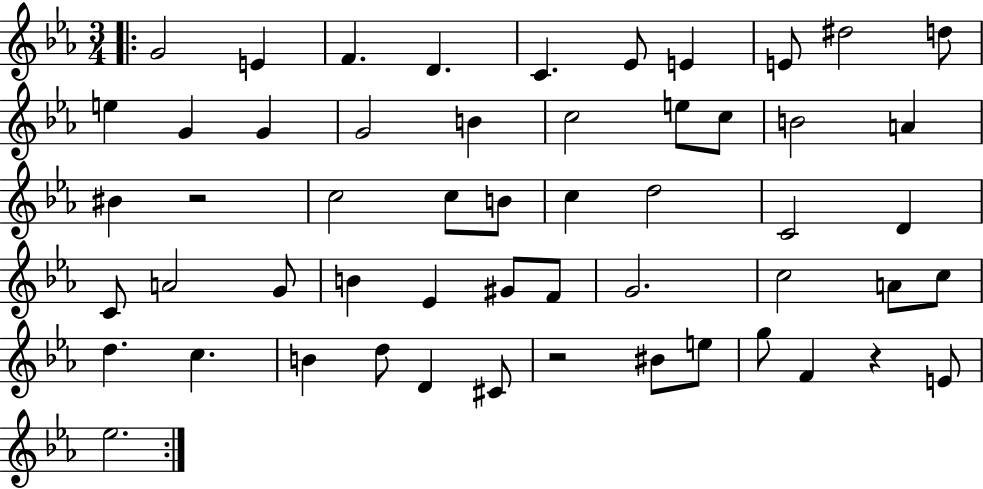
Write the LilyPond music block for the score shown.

{
  \clef treble
  \numericTimeSignature
  \time 3/4
  \key ees \major
  \repeat volta 2 { \bar ".|:" g'2 e'4 | f'4. d'4. | c'4. ees'8 e'4 | e'8 dis''2 d''8 | \break e''4 g'4 g'4 | g'2 b'4 | c''2 e''8 c''8 | b'2 a'4 | \break bis'4 r2 | c''2 c''8 b'8 | c''4 d''2 | c'2 d'4 | \break c'8 a'2 g'8 | b'4 ees'4 gis'8 f'8 | g'2. | c''2 a'8 c''8 | \break d''4. c''4. | b'4 d''8 d'4 cis'8 | r2 bis'8 e''8 | g''8 f'4 r4 e'8 | \break ees''2. | }
}